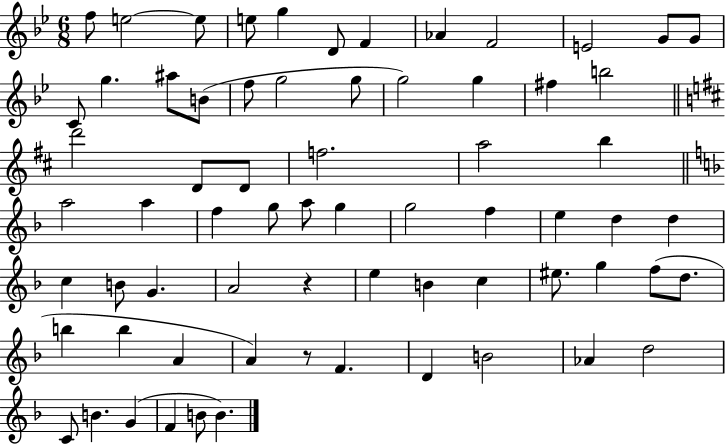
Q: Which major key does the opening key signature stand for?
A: Bb major